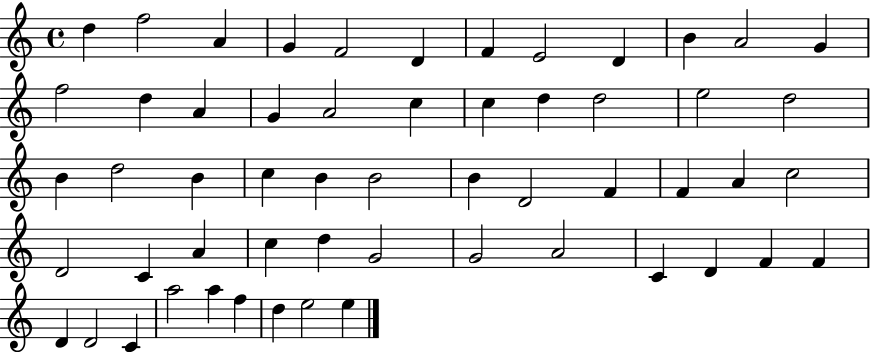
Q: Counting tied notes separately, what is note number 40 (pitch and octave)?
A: D5